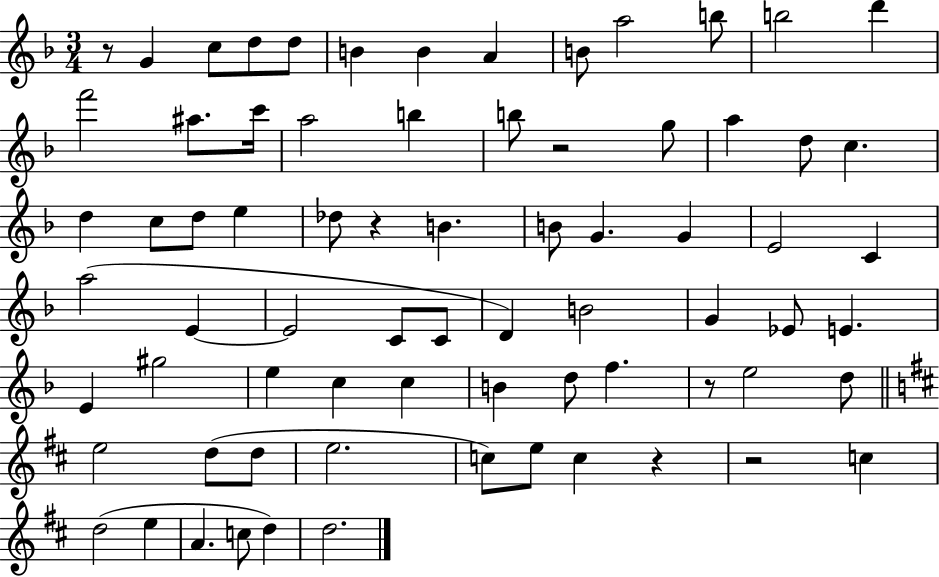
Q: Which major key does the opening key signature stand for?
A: F major